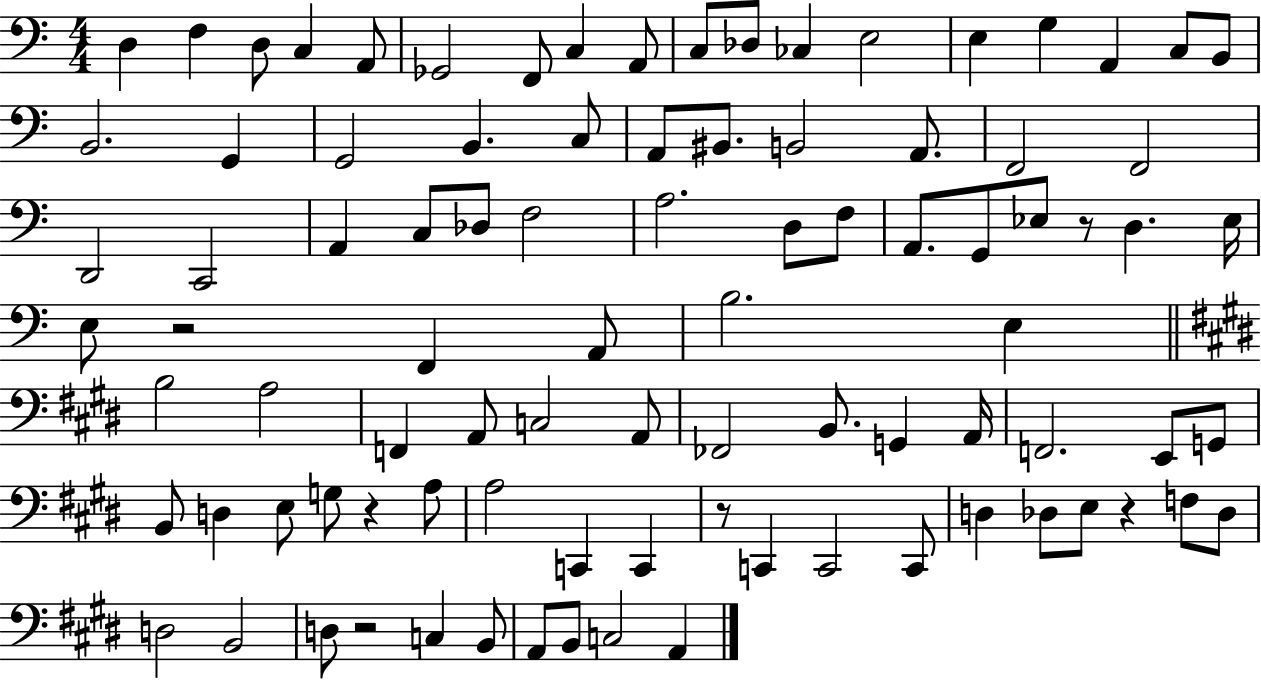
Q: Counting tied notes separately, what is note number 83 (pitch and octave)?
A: A2